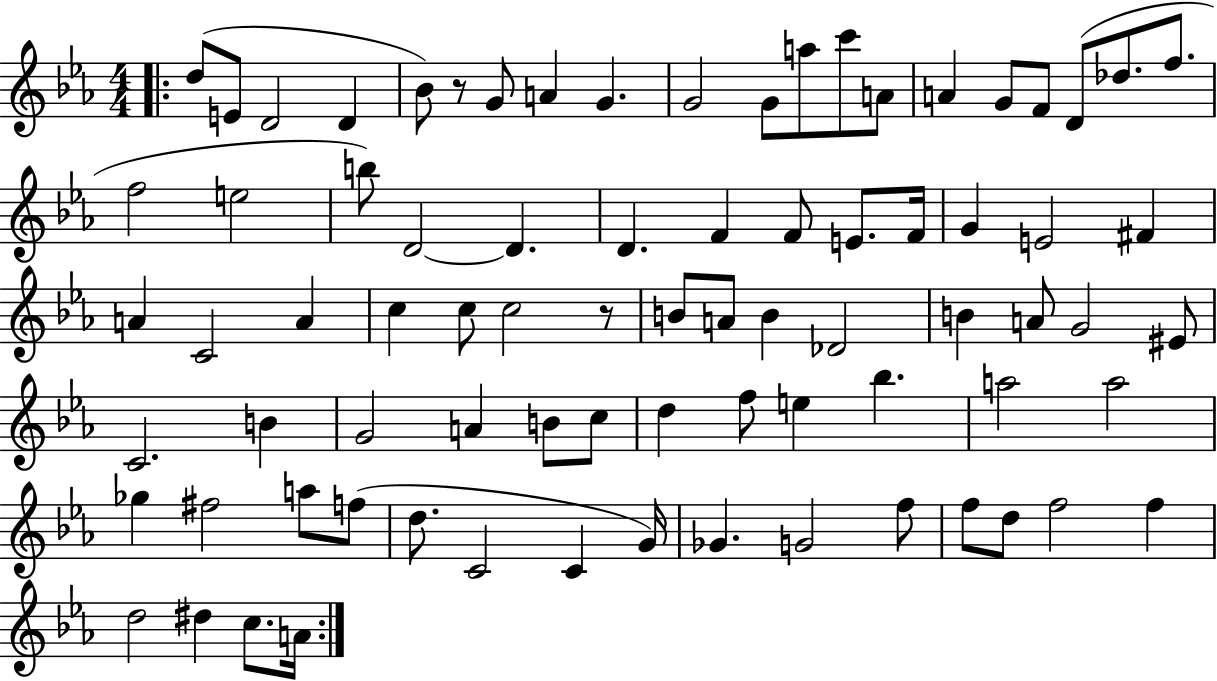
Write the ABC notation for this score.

X:1
T:
M:4/4
L:1/8
K:Eb
|: (d =E D4 D2 | B) z G =A2 G3 | G4 G =a c' =A | =A2 G F (D _d3/2 f3/2 |
f4 =e4 | =b) D4- D3 | D3 F2 F =E3/2 F/2 | G2 =E4 ^F2 |
=A2 C4 =A2 | c2 c c4 z | =B =A =B2 _D4 | =B2 =A G4 ^E |
C6 =B2 | G4 =A2 =B c | d2 f =e2 b3 | =a4 =a4 |
_g2 ^f4 =a (=f | d3/2 C4 C2 G/2) | _G3 =G4 f | f d f4 f2 |
d4 ^d2 c3/2 =A/2 :|